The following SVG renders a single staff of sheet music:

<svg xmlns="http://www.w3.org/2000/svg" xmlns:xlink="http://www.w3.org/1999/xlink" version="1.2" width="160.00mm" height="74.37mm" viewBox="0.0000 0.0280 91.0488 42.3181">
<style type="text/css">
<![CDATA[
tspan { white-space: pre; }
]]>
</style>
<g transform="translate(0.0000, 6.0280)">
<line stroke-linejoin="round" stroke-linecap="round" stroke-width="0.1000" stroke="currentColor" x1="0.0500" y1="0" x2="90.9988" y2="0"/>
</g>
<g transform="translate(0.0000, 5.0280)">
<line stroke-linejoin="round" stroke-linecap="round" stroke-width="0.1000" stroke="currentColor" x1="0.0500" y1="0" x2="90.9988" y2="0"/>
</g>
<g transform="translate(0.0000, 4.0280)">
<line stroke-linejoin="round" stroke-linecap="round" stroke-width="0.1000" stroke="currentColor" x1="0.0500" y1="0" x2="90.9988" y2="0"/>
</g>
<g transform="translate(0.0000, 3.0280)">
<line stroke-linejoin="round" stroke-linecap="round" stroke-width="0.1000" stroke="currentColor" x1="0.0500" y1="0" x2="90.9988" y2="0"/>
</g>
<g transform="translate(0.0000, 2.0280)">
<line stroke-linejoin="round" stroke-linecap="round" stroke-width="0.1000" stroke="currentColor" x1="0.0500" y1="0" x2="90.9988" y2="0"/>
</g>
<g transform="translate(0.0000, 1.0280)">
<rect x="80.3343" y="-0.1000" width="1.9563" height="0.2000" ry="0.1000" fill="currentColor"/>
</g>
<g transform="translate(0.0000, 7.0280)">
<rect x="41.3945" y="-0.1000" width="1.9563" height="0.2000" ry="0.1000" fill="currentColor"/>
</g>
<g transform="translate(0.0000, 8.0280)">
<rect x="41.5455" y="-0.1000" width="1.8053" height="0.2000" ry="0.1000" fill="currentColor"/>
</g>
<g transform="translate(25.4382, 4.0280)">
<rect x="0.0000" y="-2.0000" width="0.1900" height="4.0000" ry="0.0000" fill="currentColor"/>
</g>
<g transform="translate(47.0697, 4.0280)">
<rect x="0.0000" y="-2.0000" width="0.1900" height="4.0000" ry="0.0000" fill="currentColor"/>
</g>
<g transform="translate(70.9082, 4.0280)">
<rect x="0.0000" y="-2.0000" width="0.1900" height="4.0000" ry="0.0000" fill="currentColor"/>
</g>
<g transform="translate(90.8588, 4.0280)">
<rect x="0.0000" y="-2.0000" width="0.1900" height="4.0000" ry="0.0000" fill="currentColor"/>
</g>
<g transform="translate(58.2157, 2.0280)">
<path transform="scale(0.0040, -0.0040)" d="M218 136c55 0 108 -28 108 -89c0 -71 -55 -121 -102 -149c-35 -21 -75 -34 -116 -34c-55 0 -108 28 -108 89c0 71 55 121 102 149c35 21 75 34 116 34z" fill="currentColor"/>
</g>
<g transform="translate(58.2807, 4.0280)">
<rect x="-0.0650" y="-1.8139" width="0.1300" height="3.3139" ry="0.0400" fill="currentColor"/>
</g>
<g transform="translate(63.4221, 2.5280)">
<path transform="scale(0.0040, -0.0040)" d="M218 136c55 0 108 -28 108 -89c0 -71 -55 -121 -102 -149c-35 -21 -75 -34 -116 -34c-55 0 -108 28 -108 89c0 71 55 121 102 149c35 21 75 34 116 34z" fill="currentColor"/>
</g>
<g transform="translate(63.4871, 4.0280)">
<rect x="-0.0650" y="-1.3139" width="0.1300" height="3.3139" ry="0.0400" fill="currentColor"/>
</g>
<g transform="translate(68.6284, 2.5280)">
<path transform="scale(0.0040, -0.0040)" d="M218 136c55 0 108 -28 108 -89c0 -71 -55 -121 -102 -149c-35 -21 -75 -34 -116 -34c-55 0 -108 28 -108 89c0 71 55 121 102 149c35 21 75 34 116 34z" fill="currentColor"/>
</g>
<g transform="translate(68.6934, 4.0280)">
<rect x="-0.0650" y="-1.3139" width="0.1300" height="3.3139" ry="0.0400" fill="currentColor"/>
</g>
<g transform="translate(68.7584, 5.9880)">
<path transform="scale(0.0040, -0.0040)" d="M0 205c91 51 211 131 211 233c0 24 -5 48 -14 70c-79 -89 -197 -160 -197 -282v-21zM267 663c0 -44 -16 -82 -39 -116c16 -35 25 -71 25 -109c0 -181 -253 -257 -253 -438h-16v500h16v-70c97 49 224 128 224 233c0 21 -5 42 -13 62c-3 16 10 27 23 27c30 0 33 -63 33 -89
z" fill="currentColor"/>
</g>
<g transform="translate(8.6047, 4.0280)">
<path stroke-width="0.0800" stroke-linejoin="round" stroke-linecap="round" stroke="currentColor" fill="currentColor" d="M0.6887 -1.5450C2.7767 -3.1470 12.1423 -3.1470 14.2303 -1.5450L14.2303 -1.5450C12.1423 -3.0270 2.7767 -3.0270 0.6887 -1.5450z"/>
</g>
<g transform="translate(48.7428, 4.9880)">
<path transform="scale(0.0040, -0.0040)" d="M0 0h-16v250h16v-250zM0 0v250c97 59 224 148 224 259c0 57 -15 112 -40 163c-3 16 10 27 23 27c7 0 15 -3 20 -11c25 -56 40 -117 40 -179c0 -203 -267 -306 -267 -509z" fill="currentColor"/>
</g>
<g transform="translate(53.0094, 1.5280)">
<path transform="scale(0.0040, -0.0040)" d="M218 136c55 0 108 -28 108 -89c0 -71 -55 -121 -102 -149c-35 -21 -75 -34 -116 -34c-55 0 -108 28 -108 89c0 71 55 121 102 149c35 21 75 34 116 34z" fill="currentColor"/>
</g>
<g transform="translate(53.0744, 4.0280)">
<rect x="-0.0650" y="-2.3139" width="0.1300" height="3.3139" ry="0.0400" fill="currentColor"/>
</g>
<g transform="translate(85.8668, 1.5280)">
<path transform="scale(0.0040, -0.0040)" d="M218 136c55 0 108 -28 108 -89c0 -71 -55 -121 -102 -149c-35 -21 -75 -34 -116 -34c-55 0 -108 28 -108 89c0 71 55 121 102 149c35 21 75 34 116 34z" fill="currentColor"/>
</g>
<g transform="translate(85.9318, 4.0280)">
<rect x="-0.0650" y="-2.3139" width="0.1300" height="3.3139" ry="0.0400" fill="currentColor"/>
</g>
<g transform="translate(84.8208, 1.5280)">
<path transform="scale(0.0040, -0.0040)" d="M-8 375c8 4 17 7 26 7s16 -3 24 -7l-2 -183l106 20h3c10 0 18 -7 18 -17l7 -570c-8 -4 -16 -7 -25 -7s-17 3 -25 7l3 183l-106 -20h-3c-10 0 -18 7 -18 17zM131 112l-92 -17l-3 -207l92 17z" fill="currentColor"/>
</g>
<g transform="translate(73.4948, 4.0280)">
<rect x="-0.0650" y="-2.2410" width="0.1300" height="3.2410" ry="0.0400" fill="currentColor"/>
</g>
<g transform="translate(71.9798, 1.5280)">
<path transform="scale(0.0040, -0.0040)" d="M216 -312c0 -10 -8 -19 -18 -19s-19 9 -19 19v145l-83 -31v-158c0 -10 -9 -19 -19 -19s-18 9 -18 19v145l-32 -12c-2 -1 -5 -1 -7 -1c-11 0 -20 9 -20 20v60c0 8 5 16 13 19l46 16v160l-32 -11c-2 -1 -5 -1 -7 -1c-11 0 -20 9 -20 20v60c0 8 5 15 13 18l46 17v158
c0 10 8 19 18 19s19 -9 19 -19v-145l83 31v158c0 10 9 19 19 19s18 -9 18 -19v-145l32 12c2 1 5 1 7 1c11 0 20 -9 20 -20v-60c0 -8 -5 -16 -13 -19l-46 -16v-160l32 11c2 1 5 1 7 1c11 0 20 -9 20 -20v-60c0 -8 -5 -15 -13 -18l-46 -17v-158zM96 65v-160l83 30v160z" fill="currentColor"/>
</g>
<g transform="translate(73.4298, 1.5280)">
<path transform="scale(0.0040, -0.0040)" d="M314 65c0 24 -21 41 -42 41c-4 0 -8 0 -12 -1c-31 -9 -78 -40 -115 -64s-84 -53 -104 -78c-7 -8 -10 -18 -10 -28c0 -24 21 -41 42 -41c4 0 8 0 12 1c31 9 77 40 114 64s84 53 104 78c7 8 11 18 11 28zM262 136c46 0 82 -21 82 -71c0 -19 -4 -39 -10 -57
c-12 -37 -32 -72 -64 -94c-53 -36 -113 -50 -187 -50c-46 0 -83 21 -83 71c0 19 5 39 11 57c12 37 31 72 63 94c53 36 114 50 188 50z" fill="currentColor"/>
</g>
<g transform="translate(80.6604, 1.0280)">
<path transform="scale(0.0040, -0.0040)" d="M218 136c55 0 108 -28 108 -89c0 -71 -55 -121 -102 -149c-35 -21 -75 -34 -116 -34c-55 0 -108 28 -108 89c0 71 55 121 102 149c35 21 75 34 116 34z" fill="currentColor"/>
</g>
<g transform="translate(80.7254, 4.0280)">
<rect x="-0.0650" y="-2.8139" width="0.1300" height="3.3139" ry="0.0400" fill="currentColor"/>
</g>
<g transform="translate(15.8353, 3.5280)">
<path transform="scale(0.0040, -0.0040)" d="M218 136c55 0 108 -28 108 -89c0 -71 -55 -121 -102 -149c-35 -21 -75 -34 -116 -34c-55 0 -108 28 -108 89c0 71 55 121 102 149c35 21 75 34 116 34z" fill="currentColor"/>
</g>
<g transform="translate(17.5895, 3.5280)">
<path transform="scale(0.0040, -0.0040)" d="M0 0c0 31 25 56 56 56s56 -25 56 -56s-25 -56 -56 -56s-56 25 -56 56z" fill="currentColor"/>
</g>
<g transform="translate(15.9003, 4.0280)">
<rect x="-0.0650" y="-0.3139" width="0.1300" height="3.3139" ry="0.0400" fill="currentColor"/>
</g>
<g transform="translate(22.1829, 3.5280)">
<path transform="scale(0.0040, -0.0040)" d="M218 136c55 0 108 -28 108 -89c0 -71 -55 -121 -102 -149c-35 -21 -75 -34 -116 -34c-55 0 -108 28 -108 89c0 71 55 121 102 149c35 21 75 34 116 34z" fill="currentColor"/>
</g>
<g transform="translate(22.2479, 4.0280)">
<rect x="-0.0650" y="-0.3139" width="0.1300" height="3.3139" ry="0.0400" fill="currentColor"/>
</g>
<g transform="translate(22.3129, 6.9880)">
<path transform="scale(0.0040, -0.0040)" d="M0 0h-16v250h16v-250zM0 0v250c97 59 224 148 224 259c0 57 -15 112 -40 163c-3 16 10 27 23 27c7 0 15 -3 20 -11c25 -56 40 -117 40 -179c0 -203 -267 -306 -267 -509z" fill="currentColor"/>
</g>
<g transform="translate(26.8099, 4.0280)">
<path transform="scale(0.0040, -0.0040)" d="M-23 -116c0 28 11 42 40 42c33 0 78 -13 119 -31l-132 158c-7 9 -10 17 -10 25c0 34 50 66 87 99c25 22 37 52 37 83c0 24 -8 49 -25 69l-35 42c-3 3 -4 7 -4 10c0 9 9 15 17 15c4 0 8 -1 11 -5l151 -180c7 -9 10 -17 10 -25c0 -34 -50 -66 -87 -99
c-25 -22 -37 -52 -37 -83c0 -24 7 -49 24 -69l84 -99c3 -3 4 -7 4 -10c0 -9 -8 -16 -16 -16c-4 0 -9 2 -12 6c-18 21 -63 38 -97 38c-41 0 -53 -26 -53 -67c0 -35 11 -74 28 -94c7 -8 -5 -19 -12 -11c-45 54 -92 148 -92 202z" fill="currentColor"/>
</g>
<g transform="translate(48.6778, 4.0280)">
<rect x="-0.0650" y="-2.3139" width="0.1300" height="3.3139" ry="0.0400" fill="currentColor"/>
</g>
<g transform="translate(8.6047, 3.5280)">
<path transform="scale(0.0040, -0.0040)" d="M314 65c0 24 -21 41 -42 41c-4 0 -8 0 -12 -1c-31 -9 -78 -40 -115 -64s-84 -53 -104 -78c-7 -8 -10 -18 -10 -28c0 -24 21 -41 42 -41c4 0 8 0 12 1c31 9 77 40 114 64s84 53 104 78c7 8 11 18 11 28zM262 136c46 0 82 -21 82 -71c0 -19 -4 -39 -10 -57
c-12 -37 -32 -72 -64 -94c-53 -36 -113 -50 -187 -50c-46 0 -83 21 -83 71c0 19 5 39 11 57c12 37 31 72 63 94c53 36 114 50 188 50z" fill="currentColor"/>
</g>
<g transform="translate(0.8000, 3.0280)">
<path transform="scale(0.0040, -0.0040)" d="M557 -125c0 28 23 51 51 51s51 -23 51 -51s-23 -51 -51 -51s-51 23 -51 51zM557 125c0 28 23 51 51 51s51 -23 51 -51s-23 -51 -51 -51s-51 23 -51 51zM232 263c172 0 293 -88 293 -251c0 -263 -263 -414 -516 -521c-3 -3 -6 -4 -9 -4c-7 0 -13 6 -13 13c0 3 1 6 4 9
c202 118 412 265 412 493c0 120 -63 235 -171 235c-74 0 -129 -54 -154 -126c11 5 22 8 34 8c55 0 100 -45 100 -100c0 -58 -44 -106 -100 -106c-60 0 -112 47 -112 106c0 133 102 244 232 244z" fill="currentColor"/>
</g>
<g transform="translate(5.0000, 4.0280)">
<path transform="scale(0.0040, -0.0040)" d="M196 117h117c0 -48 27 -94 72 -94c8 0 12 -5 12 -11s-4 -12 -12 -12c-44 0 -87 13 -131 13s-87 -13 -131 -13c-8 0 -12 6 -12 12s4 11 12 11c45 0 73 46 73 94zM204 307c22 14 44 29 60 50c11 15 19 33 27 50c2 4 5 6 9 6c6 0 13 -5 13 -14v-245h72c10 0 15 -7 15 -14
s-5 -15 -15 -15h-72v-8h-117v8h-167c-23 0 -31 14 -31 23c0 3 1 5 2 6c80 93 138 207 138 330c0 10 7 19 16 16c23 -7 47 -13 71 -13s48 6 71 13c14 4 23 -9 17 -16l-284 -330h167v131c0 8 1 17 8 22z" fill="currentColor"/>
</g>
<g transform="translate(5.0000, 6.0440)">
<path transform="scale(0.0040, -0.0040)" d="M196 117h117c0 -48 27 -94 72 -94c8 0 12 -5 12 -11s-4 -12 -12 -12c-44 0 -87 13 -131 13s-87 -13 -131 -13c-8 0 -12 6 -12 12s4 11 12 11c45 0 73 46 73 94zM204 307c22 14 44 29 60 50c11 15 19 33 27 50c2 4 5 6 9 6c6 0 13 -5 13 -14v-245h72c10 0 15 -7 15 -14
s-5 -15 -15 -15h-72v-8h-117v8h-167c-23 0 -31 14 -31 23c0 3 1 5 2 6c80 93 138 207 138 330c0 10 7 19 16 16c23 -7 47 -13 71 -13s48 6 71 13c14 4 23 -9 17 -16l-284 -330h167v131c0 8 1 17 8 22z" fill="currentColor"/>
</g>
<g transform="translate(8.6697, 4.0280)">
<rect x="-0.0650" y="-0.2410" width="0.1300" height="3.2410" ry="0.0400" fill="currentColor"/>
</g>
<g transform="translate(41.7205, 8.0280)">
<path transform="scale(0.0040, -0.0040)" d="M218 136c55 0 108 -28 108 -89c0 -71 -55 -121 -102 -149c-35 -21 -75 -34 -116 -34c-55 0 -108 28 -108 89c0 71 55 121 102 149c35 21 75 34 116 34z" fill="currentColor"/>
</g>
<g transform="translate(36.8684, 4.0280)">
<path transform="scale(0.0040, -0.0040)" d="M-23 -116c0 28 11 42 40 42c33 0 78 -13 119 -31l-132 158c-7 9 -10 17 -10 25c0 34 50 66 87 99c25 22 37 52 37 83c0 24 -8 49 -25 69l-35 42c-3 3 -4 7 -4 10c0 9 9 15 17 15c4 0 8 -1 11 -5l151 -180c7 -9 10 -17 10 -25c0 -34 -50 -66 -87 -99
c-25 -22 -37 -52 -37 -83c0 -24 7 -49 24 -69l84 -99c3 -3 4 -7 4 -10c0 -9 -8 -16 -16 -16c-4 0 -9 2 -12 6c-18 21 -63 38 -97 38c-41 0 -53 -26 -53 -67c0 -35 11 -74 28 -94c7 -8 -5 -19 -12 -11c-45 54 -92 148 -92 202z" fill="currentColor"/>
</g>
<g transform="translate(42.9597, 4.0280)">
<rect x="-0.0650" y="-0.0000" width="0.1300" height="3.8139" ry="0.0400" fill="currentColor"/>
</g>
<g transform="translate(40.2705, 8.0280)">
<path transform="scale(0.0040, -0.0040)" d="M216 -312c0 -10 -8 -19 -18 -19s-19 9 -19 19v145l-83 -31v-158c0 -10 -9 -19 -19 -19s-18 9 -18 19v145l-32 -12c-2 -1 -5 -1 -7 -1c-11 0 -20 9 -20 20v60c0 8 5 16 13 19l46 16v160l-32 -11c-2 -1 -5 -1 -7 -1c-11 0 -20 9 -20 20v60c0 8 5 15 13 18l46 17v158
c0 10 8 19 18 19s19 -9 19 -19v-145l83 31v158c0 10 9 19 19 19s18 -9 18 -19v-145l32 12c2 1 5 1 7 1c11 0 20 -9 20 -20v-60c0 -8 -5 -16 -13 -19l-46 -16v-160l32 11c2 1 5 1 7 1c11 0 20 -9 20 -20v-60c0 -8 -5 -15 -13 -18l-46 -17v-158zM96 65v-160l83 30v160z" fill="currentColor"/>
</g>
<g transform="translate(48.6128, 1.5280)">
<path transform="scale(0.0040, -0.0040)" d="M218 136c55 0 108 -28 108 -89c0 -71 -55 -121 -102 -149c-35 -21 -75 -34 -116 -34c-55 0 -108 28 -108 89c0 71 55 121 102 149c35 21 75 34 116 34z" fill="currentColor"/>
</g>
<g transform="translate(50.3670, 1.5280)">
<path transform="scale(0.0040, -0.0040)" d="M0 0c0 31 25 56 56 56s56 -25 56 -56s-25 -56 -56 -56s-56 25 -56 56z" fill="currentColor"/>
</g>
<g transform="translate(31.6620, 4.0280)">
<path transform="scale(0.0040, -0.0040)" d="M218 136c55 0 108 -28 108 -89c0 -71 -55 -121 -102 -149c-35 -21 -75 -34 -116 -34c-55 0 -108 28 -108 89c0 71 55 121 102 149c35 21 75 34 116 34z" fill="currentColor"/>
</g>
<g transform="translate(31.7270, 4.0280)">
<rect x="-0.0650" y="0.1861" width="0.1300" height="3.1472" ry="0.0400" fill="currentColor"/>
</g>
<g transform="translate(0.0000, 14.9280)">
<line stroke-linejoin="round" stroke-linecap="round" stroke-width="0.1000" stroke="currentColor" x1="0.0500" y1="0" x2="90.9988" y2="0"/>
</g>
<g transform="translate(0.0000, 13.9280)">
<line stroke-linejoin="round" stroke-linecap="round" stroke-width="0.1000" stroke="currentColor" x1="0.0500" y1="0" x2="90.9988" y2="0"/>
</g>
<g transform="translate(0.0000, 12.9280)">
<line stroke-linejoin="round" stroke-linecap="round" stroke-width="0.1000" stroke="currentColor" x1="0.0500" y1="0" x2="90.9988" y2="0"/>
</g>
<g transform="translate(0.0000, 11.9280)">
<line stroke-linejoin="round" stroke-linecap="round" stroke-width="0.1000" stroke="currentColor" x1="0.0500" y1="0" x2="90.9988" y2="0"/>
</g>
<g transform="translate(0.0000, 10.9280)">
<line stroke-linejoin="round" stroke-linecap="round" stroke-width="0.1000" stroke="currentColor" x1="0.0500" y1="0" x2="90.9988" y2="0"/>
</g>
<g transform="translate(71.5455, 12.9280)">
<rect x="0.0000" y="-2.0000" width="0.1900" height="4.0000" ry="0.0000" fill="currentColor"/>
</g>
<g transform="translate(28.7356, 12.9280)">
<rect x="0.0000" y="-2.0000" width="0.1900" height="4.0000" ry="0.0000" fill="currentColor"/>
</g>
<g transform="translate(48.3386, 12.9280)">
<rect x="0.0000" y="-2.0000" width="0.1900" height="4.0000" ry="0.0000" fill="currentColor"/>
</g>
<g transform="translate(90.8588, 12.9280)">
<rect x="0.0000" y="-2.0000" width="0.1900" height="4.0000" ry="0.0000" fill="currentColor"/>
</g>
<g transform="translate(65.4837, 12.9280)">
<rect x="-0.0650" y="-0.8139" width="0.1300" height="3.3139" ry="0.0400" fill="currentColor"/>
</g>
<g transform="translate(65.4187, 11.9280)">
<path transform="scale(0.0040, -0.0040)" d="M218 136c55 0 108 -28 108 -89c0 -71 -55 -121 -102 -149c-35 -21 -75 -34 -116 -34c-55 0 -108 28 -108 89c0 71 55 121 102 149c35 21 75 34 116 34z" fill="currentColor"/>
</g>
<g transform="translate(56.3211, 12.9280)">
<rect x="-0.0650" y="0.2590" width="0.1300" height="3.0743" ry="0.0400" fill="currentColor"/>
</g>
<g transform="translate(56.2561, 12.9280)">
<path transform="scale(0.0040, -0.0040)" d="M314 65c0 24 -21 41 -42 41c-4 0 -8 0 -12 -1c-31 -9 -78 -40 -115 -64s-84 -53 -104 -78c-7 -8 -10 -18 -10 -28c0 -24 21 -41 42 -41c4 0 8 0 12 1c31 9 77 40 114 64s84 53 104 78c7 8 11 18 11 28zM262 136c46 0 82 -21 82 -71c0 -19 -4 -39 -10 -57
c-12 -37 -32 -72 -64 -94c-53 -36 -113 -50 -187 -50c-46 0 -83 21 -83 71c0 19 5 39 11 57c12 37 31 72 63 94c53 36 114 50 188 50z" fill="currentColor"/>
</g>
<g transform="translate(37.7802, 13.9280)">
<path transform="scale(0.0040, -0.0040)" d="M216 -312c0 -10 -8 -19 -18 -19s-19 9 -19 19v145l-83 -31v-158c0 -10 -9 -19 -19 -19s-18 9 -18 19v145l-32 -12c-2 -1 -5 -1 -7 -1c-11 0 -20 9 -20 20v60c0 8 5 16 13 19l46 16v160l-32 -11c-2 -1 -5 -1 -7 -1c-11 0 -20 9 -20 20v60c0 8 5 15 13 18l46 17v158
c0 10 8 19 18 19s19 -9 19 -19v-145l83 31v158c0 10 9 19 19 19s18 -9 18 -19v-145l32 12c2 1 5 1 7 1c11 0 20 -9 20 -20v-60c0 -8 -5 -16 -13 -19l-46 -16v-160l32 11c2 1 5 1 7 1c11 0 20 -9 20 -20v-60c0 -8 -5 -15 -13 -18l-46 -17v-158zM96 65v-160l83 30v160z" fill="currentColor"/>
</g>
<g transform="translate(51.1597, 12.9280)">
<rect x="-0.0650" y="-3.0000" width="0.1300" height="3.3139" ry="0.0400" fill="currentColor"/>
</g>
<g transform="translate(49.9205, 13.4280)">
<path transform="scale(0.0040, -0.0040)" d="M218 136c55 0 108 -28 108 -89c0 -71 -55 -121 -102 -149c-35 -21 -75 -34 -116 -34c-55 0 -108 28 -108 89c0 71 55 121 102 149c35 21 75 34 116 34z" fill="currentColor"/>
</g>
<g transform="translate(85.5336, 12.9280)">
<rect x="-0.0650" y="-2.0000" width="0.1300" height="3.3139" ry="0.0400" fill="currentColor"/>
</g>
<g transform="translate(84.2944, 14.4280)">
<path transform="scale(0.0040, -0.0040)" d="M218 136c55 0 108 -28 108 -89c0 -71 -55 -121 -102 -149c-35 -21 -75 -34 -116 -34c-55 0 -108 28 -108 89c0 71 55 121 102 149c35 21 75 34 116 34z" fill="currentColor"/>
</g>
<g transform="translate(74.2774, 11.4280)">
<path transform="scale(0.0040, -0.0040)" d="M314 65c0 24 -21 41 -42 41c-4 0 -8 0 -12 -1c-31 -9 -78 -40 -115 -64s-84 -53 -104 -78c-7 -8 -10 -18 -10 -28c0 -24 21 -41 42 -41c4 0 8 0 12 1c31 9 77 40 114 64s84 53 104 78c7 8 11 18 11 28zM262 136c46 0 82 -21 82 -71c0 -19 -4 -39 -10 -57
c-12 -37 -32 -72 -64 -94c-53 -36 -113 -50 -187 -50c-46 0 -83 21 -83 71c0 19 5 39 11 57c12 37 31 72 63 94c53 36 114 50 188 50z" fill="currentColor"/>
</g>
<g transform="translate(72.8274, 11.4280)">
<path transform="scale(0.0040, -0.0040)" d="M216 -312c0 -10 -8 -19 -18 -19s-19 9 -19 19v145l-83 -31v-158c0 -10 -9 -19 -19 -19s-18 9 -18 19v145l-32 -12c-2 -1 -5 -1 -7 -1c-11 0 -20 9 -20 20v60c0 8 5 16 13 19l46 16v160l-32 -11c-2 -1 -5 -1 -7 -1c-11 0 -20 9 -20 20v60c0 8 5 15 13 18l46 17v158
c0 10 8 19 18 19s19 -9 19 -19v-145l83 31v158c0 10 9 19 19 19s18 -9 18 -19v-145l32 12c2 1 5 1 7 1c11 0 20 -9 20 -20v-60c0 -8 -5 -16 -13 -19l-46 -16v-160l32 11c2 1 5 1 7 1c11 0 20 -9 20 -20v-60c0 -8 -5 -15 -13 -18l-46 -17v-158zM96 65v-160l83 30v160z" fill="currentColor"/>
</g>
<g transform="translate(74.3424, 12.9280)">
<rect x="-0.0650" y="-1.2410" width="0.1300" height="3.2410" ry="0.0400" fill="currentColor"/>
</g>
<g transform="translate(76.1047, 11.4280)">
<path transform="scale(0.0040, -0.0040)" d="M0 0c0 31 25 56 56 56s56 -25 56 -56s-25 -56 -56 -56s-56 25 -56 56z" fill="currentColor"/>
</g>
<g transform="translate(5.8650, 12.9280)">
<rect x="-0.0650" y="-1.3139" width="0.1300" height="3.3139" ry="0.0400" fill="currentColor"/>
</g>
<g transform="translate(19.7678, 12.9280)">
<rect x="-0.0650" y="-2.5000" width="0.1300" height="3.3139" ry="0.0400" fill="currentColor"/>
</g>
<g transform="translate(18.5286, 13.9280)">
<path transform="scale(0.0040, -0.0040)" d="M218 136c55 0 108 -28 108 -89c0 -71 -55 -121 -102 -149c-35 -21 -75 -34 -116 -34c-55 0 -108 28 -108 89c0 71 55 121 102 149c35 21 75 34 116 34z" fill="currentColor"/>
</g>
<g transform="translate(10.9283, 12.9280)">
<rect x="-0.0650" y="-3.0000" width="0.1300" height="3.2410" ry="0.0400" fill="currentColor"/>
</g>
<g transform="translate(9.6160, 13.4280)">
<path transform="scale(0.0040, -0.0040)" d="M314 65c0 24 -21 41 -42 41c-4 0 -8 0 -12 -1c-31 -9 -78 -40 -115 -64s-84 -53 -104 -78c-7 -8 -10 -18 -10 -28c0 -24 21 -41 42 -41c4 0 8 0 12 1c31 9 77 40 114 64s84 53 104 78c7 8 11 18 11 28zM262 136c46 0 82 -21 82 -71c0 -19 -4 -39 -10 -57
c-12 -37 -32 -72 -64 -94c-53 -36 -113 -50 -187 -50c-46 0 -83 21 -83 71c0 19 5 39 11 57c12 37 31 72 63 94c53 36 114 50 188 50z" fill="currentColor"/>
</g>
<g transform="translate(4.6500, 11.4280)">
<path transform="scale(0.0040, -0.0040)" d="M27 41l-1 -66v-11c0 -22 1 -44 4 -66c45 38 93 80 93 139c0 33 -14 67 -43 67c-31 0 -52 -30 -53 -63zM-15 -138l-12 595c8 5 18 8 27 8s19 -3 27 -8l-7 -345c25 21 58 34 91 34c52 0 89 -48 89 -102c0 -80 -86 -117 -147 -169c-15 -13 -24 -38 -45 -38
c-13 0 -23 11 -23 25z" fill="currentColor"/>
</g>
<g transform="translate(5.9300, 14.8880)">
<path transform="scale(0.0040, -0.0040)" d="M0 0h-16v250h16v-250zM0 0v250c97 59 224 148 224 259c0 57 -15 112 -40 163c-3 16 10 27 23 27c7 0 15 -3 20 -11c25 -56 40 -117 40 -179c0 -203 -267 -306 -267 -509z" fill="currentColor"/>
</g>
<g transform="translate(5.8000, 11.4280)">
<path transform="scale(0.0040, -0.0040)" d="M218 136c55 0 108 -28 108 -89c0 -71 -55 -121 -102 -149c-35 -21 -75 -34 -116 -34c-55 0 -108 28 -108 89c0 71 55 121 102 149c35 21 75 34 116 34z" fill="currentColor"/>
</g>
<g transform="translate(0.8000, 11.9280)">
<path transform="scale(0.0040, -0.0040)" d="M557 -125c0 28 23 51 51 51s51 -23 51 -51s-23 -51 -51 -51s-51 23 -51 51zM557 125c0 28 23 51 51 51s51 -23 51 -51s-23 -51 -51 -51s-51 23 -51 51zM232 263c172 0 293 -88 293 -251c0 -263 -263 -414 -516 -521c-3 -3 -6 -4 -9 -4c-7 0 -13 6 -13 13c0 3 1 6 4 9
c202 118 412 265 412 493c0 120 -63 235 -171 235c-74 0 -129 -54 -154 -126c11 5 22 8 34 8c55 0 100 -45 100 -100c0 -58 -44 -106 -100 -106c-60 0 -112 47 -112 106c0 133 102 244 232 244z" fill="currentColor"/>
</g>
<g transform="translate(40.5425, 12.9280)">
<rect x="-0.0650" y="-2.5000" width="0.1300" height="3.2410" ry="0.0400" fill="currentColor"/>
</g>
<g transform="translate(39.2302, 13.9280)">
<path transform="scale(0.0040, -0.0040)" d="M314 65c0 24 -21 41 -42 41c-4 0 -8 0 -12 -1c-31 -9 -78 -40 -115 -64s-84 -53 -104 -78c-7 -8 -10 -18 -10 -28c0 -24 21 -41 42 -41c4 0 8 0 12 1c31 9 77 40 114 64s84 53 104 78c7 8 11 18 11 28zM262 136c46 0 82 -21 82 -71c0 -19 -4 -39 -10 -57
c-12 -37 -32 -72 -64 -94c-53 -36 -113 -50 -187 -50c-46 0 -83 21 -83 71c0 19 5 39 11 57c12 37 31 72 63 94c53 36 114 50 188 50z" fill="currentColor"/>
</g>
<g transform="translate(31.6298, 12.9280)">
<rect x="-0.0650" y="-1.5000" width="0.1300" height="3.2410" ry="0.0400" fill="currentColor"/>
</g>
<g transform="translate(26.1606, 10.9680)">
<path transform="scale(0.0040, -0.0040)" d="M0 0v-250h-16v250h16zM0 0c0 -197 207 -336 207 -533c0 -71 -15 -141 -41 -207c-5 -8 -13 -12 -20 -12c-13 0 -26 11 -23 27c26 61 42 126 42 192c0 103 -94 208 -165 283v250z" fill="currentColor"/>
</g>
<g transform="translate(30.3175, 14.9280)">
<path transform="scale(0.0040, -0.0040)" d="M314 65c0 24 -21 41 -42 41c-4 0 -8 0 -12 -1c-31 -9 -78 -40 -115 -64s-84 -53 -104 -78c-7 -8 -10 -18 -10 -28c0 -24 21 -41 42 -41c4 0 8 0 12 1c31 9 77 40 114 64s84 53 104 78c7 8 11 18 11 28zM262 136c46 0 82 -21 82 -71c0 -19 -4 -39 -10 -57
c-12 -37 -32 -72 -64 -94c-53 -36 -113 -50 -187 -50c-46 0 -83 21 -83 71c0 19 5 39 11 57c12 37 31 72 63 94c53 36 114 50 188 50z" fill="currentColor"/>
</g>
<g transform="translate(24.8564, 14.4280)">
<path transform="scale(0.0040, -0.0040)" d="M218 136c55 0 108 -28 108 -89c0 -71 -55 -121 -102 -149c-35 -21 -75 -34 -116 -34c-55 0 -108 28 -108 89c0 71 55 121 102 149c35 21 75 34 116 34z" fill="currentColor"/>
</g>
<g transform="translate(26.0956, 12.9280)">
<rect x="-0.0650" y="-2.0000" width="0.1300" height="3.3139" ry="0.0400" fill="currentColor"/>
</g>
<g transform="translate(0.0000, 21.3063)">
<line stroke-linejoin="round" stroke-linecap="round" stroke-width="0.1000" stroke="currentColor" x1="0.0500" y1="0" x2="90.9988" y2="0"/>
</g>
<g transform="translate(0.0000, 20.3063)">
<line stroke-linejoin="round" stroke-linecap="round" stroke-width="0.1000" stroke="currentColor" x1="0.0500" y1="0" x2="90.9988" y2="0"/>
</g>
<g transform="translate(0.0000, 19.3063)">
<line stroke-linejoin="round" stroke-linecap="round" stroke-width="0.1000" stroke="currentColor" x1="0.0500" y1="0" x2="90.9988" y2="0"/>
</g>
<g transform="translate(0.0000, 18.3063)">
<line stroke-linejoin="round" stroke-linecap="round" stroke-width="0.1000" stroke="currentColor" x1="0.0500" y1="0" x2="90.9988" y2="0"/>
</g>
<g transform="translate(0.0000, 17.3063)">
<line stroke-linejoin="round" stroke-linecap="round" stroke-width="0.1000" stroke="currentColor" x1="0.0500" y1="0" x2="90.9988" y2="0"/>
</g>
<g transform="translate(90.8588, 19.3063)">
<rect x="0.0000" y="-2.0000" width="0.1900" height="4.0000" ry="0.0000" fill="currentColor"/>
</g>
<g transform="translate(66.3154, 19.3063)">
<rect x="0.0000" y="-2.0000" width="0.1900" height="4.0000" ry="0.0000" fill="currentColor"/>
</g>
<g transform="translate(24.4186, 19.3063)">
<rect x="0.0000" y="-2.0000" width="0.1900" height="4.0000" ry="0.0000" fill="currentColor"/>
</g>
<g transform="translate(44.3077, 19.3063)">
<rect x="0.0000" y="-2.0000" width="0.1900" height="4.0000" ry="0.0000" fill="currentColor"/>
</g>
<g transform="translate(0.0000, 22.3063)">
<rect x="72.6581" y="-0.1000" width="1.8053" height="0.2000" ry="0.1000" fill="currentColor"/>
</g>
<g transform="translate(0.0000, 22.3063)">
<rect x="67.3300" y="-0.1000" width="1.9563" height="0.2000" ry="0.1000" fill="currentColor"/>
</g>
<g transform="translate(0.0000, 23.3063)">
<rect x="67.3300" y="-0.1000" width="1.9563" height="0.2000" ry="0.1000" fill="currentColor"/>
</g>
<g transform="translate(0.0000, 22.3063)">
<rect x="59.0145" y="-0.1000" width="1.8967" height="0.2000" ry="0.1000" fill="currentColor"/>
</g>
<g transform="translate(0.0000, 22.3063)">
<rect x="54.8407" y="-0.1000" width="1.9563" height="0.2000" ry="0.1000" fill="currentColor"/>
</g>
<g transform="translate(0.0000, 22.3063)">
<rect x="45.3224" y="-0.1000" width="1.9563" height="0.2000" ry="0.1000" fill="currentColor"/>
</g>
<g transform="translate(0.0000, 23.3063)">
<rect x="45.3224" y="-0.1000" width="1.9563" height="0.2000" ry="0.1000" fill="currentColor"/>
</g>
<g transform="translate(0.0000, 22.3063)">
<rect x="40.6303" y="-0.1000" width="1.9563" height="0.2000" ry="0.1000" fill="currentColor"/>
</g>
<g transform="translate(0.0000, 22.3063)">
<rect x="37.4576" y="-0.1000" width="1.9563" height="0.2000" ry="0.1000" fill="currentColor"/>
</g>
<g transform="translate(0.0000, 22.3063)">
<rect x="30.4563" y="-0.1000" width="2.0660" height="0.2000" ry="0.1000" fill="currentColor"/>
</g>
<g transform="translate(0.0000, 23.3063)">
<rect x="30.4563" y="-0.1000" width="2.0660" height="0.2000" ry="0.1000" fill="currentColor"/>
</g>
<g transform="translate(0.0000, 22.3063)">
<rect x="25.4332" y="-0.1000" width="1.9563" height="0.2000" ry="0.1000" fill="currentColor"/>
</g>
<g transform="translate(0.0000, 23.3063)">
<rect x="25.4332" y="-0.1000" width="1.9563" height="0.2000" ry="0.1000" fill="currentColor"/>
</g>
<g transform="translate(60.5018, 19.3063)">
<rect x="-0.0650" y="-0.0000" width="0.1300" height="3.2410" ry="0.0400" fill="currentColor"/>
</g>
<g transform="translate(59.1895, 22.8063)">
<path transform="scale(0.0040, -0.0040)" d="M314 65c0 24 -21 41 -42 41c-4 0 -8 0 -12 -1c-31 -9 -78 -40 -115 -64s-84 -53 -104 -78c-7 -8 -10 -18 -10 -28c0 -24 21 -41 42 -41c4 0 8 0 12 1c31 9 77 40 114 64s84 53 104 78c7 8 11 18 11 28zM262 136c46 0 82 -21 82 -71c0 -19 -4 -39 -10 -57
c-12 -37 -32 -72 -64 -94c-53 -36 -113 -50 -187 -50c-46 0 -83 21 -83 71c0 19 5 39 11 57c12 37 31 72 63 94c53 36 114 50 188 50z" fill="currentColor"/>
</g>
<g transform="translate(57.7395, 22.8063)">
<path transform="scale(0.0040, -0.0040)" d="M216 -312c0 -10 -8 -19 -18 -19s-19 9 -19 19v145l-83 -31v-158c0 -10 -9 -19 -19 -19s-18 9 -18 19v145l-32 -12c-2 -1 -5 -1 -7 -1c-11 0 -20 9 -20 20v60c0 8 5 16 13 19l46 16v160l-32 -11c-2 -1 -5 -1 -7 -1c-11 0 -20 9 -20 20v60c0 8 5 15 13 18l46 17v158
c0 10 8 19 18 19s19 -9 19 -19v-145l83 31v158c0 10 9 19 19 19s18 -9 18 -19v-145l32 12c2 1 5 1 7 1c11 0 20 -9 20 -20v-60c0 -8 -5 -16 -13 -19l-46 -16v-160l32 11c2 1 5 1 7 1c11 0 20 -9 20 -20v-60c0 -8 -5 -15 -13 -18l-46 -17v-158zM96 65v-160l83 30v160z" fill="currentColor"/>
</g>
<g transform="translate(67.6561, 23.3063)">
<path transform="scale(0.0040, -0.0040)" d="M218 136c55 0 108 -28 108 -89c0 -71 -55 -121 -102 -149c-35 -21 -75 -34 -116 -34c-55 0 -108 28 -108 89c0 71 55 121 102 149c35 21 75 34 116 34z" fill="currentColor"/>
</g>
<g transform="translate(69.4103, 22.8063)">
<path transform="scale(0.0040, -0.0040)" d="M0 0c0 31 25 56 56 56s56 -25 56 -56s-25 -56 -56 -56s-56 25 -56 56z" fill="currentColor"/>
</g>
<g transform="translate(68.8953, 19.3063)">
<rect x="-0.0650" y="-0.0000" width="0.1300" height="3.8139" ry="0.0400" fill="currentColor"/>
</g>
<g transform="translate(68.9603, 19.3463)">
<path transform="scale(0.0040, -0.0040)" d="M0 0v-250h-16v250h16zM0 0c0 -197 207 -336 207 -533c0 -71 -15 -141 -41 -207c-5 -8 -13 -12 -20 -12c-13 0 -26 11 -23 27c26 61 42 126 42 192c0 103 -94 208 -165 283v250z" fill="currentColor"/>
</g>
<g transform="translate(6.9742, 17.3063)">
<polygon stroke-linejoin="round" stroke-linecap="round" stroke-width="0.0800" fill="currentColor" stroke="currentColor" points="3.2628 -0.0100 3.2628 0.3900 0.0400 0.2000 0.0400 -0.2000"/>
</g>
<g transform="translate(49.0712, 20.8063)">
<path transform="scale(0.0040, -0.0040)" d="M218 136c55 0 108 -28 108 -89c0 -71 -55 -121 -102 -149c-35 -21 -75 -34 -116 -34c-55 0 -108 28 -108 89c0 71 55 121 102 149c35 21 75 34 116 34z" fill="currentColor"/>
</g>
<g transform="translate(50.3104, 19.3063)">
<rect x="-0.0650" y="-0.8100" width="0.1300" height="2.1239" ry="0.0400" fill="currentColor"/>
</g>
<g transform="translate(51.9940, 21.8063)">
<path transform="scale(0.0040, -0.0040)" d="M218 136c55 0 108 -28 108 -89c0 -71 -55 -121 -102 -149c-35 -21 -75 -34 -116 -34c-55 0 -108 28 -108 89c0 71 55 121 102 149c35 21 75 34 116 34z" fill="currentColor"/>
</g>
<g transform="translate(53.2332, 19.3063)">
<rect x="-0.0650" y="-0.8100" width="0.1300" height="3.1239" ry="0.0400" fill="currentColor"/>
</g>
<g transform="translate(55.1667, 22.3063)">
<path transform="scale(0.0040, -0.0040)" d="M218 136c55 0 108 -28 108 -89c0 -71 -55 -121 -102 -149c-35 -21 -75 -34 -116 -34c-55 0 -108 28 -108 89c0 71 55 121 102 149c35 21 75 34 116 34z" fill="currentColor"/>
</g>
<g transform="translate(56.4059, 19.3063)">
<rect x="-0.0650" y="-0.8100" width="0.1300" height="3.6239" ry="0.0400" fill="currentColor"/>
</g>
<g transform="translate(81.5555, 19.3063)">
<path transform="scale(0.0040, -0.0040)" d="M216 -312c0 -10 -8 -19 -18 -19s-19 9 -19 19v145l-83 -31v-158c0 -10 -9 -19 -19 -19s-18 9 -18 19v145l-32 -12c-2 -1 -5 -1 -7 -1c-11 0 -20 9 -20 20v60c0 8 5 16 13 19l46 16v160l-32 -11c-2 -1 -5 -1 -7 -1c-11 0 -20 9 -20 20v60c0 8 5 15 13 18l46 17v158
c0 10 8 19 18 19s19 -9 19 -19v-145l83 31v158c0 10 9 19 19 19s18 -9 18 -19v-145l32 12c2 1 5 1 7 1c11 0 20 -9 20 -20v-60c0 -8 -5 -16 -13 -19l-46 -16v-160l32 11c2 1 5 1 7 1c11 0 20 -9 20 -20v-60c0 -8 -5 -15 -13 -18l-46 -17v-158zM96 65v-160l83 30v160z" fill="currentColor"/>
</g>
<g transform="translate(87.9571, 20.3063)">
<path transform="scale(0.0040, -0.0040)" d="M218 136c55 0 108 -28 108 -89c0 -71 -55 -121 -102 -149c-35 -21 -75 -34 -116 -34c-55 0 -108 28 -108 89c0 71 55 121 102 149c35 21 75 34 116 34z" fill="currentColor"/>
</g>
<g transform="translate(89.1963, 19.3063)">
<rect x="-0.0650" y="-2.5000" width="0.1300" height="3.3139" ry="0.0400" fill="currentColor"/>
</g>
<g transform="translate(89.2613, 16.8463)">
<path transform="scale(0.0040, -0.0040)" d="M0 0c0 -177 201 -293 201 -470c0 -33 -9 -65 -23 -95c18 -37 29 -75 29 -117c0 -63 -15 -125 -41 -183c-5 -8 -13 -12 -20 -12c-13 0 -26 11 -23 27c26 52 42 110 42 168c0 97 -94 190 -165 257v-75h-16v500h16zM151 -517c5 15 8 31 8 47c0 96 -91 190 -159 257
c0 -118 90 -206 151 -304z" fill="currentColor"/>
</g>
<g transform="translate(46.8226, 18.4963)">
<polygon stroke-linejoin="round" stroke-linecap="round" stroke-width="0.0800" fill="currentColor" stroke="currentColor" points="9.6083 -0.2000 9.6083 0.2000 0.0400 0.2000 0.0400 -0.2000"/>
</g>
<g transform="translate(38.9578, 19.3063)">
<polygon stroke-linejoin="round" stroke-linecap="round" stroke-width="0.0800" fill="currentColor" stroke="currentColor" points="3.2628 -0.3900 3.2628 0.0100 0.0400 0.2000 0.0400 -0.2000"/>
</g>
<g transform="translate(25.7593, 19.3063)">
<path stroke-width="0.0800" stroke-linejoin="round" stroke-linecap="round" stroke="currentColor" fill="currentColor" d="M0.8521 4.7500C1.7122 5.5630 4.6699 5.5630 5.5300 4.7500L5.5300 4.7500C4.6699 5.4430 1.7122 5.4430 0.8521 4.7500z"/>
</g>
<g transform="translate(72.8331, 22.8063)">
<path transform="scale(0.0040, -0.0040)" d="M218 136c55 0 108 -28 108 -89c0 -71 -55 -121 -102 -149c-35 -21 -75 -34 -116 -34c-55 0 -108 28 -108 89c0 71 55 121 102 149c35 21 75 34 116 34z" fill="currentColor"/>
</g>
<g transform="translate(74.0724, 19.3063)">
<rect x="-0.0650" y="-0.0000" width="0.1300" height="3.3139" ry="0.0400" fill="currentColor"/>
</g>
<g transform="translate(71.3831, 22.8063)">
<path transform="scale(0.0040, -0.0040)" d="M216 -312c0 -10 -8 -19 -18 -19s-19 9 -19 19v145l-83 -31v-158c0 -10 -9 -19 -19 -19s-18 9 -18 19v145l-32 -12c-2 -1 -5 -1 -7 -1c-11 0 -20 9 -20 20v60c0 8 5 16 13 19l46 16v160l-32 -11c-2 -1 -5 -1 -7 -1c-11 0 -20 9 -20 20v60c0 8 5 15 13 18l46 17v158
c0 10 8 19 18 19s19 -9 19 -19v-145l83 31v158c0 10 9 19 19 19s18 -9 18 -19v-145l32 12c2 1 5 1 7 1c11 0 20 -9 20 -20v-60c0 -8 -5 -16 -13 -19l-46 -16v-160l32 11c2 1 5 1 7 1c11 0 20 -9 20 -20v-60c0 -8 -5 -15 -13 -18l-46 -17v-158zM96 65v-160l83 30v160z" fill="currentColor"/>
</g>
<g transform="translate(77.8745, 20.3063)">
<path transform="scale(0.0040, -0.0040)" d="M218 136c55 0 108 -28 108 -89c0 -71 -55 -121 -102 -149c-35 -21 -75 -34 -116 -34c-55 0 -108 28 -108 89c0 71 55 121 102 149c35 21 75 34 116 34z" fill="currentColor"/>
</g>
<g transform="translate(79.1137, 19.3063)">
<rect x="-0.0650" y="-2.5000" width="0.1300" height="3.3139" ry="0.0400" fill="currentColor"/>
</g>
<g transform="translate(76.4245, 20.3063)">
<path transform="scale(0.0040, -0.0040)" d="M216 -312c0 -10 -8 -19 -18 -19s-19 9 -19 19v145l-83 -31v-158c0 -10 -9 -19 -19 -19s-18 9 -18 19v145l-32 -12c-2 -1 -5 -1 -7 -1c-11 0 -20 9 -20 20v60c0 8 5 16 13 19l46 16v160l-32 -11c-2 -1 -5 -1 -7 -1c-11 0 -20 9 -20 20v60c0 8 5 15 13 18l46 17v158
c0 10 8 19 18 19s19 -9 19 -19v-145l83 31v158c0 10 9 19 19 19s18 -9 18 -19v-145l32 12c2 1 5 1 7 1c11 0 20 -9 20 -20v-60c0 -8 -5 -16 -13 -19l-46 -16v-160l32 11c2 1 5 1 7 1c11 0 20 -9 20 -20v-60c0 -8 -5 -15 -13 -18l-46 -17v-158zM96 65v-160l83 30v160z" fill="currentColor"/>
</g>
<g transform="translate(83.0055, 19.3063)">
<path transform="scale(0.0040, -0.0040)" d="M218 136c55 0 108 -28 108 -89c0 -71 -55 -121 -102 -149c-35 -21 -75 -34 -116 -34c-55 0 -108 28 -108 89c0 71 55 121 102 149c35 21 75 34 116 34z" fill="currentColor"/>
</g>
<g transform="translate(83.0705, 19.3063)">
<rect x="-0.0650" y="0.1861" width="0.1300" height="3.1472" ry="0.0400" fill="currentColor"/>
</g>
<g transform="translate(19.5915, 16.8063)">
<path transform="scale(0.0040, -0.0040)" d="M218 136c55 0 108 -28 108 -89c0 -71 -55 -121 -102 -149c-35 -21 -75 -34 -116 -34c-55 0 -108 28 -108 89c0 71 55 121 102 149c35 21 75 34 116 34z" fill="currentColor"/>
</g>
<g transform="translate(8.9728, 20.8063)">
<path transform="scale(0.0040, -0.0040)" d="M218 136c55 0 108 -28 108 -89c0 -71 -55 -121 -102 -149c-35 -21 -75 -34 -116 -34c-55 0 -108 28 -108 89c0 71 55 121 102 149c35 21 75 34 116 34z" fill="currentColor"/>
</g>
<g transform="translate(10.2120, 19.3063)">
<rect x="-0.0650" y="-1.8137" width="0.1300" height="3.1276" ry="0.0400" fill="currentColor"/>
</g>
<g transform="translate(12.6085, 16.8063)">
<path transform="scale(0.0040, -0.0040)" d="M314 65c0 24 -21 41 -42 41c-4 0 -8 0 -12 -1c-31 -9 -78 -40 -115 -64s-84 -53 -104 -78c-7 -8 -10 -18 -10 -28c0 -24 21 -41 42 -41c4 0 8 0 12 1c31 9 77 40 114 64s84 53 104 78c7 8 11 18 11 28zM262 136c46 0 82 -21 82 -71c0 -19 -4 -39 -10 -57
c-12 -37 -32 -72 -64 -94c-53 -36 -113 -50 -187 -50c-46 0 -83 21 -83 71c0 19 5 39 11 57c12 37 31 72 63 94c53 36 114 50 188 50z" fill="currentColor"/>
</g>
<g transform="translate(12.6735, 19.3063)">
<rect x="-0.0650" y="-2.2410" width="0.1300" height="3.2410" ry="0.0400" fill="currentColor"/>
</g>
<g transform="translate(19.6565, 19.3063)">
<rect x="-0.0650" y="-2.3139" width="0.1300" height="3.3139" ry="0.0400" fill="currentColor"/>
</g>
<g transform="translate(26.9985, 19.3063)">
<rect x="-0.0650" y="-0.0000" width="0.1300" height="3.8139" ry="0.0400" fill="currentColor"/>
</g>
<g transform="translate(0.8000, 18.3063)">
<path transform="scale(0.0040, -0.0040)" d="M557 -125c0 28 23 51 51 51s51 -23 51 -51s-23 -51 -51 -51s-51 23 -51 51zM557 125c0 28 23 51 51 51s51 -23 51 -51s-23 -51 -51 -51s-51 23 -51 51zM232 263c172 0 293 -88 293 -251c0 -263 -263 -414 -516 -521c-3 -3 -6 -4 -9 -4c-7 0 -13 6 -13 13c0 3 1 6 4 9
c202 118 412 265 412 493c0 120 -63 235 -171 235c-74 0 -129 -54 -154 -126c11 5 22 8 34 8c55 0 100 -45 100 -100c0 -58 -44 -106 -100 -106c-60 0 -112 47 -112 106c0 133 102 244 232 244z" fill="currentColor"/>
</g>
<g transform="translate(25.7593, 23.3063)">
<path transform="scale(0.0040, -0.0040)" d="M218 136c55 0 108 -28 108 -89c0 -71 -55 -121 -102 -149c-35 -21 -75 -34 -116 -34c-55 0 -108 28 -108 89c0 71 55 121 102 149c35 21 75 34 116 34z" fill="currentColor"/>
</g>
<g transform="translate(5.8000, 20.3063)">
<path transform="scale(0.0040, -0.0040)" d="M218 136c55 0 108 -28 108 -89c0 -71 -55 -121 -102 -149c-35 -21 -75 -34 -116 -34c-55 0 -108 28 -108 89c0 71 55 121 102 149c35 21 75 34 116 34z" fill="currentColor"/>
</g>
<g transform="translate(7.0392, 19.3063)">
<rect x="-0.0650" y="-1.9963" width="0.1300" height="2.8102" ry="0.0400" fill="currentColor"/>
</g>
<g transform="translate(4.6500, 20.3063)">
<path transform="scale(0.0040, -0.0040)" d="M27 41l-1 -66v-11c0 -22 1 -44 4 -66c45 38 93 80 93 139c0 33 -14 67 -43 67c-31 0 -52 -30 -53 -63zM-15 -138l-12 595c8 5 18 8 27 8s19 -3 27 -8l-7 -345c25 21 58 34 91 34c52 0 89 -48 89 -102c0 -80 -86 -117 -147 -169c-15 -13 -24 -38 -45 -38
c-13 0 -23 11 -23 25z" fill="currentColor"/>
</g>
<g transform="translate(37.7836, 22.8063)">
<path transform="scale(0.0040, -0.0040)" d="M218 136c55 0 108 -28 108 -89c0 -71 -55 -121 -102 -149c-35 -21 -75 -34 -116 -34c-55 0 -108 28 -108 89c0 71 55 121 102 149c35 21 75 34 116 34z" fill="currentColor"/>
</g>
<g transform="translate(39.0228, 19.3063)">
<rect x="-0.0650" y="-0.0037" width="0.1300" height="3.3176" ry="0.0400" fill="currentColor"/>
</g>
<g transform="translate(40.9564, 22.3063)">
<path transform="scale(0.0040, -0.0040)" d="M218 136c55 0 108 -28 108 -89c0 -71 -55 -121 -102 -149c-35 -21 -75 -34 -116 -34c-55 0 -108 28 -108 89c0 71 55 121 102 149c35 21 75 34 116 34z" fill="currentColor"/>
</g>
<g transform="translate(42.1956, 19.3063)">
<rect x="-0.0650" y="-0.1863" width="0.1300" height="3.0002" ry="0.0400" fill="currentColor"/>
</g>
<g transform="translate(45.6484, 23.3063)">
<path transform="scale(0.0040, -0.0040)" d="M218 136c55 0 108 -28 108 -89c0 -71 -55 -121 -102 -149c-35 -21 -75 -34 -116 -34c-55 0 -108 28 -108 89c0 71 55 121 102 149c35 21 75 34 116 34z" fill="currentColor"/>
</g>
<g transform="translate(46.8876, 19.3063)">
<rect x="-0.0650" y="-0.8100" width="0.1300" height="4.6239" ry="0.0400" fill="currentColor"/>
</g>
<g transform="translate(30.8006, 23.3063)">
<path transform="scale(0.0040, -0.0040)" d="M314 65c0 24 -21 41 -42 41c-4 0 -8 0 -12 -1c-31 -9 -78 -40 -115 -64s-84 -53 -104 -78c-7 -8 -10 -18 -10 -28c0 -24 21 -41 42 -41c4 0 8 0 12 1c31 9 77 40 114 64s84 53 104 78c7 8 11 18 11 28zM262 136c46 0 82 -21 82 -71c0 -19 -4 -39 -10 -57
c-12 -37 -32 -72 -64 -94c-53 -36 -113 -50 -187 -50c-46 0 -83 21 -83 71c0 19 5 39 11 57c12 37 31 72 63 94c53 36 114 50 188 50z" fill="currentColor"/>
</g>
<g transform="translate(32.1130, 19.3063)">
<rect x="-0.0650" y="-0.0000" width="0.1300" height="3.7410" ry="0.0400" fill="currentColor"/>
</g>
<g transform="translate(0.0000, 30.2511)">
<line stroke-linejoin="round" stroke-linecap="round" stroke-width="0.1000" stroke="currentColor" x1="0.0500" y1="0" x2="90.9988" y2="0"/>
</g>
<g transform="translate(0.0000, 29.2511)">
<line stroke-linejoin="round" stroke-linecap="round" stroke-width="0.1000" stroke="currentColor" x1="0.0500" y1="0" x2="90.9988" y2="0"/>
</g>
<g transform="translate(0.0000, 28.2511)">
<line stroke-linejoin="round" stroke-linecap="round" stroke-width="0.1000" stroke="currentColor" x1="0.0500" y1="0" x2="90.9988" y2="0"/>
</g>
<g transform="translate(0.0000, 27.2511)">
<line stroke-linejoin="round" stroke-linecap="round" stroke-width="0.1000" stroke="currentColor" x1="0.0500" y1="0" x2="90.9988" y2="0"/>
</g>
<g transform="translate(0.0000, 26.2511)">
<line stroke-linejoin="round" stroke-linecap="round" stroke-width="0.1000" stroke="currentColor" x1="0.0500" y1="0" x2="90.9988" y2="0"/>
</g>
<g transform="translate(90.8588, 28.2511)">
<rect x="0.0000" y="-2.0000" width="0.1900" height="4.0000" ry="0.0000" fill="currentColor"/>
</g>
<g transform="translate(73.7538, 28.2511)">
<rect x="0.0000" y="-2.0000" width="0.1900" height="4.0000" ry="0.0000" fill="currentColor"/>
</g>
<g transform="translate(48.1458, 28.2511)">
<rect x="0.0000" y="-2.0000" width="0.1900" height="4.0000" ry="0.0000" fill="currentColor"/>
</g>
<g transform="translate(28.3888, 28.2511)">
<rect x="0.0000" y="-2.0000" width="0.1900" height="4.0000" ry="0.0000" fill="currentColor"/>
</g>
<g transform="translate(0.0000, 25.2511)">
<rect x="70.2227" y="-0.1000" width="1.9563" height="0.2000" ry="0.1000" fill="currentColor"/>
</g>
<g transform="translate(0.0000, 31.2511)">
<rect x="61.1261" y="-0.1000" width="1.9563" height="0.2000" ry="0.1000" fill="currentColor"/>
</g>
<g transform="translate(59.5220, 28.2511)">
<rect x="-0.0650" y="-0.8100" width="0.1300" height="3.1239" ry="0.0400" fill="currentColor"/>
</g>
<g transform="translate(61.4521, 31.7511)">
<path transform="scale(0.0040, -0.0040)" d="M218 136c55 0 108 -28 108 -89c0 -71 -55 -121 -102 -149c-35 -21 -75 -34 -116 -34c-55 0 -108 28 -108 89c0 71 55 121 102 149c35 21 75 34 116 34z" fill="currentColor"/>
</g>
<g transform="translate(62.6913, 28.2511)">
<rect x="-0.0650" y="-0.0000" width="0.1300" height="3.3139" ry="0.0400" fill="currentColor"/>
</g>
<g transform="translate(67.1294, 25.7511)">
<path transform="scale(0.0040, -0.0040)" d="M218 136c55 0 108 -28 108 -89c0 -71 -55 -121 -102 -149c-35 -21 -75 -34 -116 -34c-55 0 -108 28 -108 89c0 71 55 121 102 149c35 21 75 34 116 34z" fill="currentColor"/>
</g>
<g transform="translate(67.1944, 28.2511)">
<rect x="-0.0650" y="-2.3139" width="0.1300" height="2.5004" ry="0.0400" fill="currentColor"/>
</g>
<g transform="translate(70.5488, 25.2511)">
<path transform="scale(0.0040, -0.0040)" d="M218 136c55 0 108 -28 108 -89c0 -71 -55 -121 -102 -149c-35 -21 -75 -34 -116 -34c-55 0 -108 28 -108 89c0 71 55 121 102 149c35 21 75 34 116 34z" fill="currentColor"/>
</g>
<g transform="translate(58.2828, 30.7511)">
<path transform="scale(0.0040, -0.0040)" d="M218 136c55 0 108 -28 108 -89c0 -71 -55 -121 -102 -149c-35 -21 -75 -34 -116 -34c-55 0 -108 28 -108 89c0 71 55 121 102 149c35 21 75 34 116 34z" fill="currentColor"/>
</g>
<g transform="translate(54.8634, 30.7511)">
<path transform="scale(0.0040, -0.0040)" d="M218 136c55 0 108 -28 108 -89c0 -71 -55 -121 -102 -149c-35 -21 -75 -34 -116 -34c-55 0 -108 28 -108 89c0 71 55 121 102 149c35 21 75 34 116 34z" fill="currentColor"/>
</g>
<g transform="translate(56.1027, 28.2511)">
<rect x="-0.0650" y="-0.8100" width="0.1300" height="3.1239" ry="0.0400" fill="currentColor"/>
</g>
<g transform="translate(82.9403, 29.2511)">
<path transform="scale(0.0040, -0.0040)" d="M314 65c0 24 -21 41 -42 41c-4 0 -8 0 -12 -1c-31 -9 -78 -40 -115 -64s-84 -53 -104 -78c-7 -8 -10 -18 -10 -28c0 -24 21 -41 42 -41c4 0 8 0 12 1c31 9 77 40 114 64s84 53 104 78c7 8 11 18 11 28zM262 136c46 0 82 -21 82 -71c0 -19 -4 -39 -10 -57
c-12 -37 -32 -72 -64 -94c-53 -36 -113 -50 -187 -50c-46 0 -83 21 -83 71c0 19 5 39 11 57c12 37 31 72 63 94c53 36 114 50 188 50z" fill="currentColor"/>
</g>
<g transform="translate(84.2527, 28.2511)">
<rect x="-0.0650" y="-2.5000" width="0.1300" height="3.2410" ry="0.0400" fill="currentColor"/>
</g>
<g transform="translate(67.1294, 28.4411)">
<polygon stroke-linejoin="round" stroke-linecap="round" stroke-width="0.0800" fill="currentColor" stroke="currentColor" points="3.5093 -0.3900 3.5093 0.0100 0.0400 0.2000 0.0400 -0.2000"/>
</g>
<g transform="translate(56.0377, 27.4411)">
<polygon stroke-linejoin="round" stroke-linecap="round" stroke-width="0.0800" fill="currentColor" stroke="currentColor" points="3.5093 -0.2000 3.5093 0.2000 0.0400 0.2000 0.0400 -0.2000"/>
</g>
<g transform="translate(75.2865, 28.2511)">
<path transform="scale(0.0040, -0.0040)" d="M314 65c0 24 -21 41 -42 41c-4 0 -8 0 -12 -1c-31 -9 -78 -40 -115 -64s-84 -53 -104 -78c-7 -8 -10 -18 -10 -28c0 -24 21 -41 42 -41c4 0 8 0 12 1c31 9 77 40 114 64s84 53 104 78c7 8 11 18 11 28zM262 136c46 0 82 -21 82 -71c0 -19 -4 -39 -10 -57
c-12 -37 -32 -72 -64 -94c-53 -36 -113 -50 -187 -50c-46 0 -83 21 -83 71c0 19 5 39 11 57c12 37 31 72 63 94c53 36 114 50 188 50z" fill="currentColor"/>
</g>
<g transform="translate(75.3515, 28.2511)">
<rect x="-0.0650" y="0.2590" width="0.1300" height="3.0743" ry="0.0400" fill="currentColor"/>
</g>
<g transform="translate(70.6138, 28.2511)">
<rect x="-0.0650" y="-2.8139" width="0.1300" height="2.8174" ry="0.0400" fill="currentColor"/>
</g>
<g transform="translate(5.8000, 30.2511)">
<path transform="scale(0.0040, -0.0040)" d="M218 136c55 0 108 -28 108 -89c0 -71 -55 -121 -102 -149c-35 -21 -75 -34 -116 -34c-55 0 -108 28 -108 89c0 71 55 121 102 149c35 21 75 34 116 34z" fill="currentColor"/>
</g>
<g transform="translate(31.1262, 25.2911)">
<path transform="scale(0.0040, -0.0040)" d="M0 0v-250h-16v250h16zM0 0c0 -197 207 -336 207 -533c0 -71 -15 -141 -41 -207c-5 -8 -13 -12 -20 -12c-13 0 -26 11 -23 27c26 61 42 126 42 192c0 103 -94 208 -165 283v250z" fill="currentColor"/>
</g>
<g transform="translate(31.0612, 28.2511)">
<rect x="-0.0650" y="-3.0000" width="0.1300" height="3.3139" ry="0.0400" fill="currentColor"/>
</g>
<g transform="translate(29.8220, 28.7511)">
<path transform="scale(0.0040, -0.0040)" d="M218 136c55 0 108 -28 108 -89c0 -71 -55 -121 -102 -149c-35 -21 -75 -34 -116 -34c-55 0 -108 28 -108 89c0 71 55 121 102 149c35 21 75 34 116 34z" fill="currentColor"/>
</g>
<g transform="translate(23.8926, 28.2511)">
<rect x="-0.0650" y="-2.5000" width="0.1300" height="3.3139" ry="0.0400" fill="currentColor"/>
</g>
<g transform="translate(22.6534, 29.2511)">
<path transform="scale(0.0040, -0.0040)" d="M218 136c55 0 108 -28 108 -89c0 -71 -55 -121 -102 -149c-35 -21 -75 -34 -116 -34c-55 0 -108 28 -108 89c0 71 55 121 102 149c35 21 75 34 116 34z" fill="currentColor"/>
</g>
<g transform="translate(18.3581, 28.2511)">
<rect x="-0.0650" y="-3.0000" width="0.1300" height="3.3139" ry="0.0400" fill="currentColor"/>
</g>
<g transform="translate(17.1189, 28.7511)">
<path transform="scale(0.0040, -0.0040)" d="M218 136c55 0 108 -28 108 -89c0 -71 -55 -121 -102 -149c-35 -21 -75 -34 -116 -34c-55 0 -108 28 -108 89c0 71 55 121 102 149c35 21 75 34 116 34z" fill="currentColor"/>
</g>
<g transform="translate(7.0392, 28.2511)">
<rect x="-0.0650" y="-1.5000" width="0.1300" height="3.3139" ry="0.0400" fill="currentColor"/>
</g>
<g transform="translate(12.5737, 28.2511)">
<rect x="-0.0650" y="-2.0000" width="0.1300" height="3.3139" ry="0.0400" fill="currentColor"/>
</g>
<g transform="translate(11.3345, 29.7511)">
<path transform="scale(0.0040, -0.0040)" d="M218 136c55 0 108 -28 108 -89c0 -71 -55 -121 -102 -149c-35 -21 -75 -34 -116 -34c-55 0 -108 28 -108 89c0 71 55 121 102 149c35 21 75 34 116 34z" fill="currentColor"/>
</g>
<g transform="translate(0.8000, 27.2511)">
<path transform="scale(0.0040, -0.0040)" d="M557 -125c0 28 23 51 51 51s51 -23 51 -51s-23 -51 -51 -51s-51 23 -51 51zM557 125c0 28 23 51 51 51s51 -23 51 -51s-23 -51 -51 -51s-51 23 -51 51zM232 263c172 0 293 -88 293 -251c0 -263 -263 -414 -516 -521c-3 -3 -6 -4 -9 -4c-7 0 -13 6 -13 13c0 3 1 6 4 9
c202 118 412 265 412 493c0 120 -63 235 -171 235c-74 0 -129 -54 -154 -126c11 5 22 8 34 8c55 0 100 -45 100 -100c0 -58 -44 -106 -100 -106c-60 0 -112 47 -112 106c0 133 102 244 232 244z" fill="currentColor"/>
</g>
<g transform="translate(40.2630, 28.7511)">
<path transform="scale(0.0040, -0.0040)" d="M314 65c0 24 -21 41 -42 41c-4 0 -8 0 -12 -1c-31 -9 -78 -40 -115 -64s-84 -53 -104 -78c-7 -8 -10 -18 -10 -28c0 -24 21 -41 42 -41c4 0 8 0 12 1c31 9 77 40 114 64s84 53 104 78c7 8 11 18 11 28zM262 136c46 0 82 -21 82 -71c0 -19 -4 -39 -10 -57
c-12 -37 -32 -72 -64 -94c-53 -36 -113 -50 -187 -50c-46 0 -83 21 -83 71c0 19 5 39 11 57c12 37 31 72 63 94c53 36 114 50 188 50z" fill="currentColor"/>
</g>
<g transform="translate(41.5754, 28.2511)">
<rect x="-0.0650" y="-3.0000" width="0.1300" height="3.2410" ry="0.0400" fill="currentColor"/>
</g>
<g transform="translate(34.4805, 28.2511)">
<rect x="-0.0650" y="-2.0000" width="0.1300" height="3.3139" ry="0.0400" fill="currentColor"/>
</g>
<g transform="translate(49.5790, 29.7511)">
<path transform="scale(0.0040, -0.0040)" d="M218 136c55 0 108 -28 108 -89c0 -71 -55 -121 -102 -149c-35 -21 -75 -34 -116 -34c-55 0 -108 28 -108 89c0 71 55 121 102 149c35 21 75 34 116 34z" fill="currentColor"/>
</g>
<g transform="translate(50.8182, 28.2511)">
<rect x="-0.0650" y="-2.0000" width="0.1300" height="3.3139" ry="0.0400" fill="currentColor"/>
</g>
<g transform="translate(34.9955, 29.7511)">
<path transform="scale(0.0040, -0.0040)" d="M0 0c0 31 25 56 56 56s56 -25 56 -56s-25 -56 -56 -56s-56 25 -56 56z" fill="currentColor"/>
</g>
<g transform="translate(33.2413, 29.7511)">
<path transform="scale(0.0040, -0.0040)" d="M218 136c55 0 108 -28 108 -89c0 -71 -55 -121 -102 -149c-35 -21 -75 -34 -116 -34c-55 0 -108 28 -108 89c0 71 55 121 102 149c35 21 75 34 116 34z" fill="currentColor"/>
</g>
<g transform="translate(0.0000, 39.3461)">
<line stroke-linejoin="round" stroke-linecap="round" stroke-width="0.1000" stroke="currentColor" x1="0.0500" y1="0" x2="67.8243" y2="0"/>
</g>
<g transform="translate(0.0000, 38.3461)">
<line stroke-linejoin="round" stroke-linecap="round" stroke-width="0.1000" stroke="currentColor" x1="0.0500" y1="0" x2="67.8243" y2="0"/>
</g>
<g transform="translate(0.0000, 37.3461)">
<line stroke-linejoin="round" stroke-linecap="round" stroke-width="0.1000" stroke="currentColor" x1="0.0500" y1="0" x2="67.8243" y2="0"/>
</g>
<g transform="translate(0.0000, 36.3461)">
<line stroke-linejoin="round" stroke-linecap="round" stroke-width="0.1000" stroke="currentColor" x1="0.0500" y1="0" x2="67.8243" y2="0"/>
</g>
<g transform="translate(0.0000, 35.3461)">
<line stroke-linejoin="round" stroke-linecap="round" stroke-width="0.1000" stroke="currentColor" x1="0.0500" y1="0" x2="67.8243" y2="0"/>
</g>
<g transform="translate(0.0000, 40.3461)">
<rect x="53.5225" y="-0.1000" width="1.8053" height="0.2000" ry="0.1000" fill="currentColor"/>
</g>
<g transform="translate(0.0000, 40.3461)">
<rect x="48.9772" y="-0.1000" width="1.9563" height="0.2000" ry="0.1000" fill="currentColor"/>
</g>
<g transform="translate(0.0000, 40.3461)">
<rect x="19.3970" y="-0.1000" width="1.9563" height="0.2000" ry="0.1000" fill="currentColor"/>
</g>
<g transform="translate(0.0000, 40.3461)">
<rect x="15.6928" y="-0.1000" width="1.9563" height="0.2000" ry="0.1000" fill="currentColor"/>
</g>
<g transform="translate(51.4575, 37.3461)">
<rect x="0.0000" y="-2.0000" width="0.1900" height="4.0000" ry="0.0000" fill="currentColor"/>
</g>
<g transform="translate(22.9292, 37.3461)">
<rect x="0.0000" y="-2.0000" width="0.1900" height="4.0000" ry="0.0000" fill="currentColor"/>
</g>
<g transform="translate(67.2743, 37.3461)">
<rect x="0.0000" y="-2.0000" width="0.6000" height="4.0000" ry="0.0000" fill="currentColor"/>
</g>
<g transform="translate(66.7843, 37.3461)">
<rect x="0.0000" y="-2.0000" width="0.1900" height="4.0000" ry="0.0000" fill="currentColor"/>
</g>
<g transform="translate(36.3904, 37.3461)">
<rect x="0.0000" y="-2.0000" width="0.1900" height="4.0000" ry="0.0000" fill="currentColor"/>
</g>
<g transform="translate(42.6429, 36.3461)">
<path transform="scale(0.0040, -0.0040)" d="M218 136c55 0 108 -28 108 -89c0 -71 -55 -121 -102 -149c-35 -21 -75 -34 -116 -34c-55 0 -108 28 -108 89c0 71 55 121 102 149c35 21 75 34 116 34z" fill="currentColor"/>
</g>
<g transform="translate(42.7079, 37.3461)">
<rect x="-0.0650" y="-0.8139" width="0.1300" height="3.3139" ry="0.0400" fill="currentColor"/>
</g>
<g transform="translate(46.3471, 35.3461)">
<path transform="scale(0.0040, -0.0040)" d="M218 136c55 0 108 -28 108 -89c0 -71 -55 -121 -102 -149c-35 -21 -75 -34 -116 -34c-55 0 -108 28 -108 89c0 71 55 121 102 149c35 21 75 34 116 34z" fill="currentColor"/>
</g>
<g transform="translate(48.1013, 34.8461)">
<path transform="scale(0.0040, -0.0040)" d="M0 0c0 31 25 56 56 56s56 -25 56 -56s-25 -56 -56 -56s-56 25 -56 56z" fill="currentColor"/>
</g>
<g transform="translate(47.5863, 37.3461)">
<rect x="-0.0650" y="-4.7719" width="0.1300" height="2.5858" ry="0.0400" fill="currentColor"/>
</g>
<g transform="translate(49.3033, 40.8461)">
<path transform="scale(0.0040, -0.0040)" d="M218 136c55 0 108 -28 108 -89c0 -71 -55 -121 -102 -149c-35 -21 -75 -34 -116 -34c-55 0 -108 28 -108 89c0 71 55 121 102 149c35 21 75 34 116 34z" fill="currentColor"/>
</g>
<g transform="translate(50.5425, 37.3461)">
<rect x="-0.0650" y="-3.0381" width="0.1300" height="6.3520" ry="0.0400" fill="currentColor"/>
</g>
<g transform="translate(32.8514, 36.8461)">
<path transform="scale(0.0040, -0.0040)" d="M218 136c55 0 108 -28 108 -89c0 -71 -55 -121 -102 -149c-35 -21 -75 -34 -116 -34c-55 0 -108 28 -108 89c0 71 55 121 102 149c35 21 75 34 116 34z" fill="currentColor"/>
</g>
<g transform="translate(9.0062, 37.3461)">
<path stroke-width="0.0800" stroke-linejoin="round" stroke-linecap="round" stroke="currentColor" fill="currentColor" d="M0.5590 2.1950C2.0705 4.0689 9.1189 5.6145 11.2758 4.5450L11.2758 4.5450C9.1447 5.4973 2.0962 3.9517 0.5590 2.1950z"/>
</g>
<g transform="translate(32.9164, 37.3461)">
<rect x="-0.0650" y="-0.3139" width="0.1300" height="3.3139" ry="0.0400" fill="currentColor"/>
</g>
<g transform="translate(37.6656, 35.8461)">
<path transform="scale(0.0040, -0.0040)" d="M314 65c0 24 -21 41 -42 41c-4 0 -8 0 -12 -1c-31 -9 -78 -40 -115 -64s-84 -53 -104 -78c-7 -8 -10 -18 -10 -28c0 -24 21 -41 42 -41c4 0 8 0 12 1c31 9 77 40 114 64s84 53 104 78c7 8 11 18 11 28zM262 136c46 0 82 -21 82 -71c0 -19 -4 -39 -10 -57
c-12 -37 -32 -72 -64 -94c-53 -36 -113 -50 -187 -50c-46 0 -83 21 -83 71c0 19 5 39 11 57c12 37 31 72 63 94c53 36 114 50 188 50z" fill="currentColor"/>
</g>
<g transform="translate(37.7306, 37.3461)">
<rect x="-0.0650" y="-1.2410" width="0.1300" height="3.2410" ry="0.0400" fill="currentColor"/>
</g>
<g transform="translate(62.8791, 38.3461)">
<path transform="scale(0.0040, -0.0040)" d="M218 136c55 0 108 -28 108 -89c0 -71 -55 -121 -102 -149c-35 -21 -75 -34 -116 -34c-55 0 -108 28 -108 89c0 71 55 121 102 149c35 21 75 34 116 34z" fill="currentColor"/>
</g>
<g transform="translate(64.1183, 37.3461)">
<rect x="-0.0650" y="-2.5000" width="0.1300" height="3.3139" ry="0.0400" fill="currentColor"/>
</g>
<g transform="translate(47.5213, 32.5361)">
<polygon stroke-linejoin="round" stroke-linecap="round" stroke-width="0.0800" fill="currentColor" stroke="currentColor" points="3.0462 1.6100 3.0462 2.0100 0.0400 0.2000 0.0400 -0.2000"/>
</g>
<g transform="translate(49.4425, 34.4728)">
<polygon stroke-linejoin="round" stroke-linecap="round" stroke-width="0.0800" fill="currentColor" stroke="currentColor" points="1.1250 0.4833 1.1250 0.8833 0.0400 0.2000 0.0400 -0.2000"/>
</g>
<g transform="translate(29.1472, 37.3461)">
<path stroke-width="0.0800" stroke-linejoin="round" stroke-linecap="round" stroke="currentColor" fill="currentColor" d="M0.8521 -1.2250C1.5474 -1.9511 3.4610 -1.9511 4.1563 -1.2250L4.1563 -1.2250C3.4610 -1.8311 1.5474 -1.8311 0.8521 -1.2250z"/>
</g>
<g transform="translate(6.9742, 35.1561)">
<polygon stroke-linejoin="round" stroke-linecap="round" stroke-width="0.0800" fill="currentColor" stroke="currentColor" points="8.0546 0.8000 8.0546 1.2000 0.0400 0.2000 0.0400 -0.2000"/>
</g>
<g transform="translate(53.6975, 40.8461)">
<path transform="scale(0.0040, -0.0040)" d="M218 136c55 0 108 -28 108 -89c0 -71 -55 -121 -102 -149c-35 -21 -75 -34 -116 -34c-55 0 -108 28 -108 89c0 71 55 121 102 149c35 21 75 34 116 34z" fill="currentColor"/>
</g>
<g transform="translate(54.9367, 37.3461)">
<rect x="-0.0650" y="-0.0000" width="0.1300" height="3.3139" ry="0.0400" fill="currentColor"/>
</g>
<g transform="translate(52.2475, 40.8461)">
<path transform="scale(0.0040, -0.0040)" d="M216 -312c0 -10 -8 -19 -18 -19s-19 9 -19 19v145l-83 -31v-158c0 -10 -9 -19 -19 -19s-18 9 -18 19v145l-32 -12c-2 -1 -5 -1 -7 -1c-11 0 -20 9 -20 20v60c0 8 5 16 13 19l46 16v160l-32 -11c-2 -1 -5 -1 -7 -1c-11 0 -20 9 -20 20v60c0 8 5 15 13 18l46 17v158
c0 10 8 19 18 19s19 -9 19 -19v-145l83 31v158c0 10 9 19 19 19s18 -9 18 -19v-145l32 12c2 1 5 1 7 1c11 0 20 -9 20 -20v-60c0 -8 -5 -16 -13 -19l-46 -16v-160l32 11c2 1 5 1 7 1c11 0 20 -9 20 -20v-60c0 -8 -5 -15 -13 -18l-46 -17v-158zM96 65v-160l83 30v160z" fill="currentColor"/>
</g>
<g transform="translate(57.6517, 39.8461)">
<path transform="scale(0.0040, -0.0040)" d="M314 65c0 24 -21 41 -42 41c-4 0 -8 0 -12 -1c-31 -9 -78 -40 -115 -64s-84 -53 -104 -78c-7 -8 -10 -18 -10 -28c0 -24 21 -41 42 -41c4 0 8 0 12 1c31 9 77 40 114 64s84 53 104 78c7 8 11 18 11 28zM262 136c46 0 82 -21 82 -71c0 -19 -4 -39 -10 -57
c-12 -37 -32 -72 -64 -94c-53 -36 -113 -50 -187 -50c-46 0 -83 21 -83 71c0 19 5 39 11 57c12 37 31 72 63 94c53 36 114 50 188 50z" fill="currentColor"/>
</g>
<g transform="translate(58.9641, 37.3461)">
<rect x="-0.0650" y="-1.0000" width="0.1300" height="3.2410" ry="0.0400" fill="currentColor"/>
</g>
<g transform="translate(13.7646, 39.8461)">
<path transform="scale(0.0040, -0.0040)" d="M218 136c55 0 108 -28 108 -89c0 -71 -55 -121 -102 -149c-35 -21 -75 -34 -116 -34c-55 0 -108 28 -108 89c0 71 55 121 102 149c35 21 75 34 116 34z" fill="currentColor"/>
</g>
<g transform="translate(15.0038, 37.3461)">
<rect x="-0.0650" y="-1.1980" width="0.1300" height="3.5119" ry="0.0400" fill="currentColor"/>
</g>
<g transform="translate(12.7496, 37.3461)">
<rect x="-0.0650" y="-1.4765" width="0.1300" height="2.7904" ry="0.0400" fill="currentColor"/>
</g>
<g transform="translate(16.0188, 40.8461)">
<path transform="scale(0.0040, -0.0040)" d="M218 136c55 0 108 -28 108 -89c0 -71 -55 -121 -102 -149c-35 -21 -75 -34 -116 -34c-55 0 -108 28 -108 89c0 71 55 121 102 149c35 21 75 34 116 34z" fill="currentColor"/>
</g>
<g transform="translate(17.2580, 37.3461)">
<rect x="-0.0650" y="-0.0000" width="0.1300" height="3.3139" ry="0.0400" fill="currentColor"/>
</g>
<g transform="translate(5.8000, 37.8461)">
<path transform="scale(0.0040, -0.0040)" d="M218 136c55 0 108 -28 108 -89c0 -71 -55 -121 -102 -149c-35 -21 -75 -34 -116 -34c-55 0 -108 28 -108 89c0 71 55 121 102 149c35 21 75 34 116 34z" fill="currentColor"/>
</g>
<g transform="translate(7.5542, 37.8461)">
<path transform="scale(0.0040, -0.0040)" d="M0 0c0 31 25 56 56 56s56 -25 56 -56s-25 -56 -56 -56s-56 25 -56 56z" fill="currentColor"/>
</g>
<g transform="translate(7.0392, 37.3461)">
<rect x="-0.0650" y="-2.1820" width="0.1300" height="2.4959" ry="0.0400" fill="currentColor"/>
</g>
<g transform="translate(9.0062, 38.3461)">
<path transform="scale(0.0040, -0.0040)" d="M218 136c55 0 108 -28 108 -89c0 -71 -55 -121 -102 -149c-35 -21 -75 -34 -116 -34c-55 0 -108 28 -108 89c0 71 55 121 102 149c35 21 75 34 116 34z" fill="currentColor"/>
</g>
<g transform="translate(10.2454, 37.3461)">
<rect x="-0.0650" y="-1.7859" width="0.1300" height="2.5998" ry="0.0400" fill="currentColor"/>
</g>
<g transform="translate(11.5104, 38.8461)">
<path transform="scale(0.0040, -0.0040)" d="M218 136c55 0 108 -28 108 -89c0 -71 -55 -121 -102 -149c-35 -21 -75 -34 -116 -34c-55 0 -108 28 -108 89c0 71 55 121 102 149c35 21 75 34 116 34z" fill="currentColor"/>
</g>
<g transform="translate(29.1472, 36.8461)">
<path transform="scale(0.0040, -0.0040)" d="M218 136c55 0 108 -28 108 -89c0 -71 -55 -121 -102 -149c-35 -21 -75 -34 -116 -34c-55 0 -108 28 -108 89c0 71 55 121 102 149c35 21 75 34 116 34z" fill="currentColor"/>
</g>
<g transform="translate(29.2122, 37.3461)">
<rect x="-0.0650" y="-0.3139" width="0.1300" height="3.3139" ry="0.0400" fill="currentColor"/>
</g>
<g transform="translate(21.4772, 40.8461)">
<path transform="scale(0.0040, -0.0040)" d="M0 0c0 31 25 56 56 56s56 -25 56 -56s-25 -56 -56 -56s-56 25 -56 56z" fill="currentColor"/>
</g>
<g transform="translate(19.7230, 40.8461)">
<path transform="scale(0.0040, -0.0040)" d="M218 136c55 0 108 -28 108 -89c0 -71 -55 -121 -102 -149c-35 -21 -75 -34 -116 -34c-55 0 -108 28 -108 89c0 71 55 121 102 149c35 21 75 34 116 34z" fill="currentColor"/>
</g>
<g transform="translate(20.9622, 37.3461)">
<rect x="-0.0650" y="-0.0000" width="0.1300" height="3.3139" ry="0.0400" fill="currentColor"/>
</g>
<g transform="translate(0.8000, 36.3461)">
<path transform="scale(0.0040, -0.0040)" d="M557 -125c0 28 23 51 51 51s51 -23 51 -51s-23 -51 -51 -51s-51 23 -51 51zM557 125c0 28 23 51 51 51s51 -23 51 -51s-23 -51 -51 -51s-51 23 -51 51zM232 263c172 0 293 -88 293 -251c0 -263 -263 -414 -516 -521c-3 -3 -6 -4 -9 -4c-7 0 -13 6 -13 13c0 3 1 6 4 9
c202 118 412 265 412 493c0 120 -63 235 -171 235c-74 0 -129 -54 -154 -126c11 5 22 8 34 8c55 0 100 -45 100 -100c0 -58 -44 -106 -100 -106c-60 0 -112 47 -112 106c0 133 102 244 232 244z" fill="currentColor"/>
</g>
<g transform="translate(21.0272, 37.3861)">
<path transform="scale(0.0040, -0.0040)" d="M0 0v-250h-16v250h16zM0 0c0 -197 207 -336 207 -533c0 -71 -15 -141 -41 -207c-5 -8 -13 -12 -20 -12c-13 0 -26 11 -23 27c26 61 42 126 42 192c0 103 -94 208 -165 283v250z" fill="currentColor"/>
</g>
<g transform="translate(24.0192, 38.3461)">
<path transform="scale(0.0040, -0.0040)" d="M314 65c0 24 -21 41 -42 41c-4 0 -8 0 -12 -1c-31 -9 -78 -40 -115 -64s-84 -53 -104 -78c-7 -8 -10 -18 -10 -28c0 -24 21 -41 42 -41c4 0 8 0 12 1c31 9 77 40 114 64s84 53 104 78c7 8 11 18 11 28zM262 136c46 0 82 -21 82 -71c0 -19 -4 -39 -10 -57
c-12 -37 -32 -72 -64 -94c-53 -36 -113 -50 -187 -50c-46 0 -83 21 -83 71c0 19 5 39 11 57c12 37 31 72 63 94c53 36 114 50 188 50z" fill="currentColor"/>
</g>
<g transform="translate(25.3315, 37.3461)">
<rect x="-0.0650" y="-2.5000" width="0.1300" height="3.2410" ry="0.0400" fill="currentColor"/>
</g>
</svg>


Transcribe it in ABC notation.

X:1
T:
M:4/4
L:1/8
K:C clef=bass
(E,4 E,3 E,) | z2 D,2 z2 ^C,,2 | B,3/2 B,2 A,2 G,2 G,/2 | ^B,4 C2 =B,2 |
_G, C,4 B,,2 A,, | G,,4 ^B,,4 | C,2 D,4 F,2 | ^G,6 A,,2 |
_B,, A,, =B,4 =B,2 | C,,2- C,,4 D,, E,, | C,, A,, F,, E,, ^D,,4 | C,,3/2 ^D,,2 ^B,,2 ^D,2 ^B,,/2 |
G,,2 A,,2 C,2 B,,2 | C, A,,3 C,4 | A,,2 F,, F,, D,,2 B, C | D,4 B,,4 |
C,3/2 (B,, A,, F,, D,,2 D,,3/2) | B,,4 E,2- E,2 | G,4 F,2 A,3/2 D,,/2 | ^D,,2 F,,4 B,,2 |]